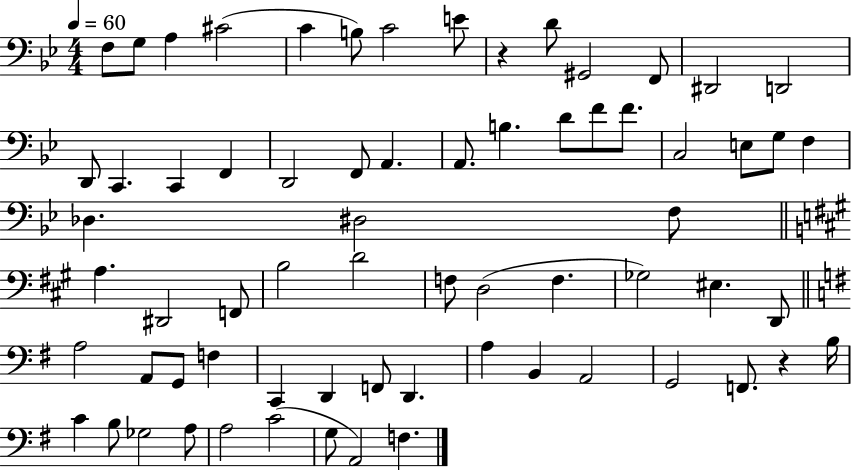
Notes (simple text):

F3/e G3/e A3/q C#4/h C4/q B3/e C4/h E4/e R/q D4/e G#2/h F2/e D#2/h D2/h D2/e C2/q. C2/q F2/q D2/h F2/e A2/q. A2/e. B3/q. D4/e F4/e F4/e. C3/h E3/e G3/e F3/q Db3/q. D#3/h F3/e A3/q. D#2/h F2/e B3/h D4/h F3/e D3/h F3/q. Gb3/h E#3/q. D2/e A3/h A2/e G2/e F3/q C2/q D2/q F2/e D2/q. A3/q B2/q A2/h G2/h F2/e. R/q B3/s C4/q B3/e Gb3/h A3/e A3/h C4/h G3/e A2/h F3/q.